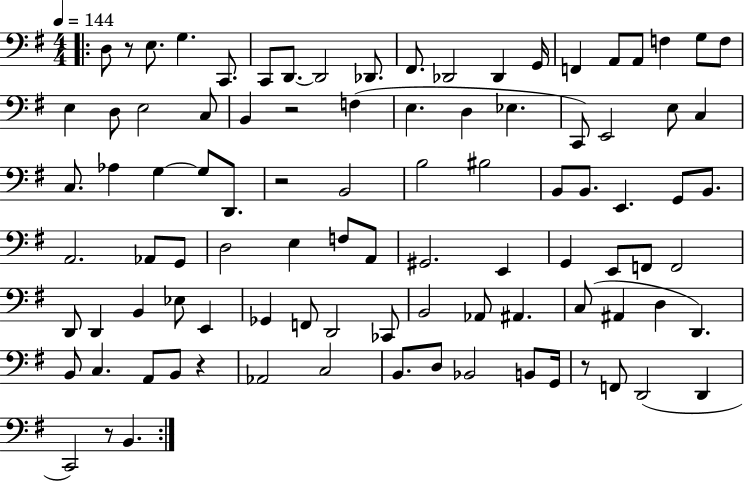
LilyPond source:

{
  \clef bass
  \numericTimeSignature
  \time 4/4
  \key g \major
  \tempo 4 = 144
  \repeat volta 2 { \bar ".|:" d8 r8 e8. g4. c,8. | c,8 d,8.~ d,2 des,8. | fis,8. des,2 des,4 g,16 | f,4 a,8 a,8 f4 g8 f8 | \break e4 d8 e2 c8 | b,4 r2 f4( | e4. d4 ees4. | c,8) e,2 e8 c4 | \break c8. aes4 g4~ g8 d,8. | r2 b,2 | b2 bis2 | b,8 b,8. e,4. g,8 b,8. | \break a,2. aes,8 g,8 | d2 e4 f8 a,8 | gis,2. e,4 | g,4 e,8 f,8 f,2 | \break d,8 d,4 b,4 ees8 e,4 | ges,4 f,8 d,2 ces,8 | b,2 aes,8 ais,4. | c8( ais,4 d4 d,4.) | \break b,8 c4. a,8 b,8 r4 | aes,2 c2 | b,8. d8 bes,2 b,8 g,16 | r8 f,8 d,2( d,4 | \break c,2) r8 b,4. | }
}